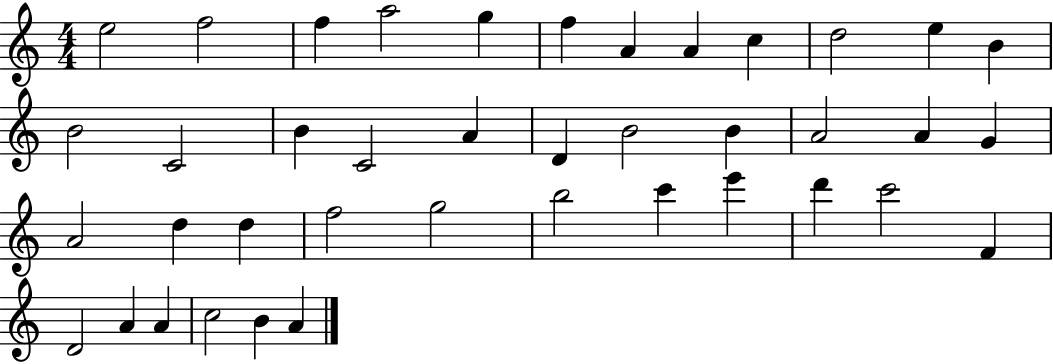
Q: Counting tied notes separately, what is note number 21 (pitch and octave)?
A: A4